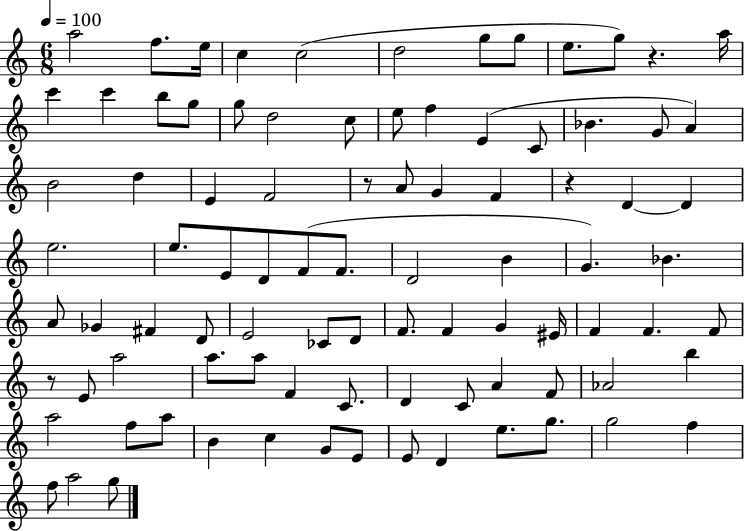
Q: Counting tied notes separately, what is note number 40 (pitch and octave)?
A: F4